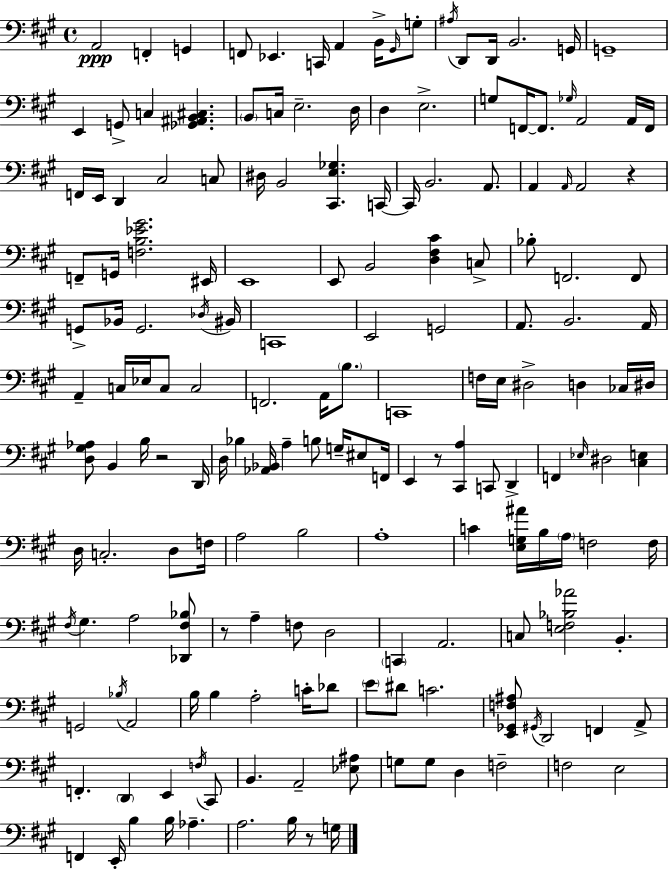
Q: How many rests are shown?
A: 5